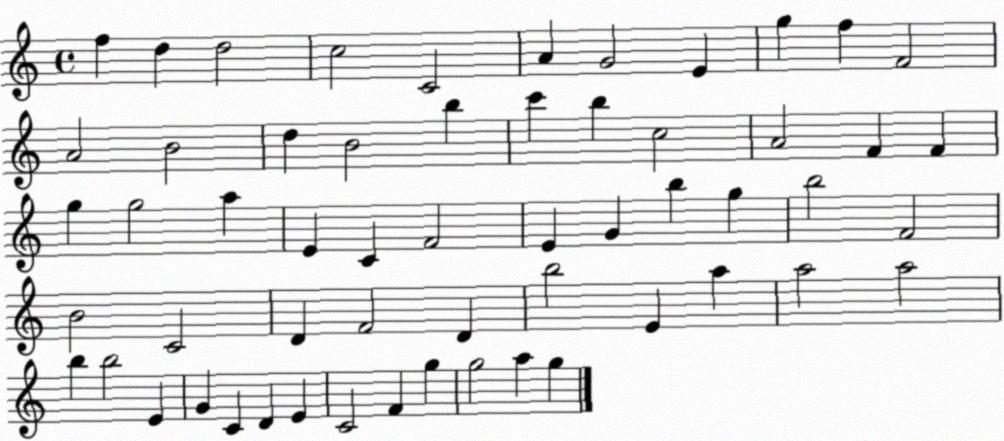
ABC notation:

X:1
T:
M:C
L:1/8
K:C
f2 d2 d4 | c4 C4 | A2 G4 E2 | g2 f2 F4 |
A4 B4 | d2 B4 b2 | c'2 b2 c4 | A4 F2 F2 |
g2 g4 a2 | E2 C2 F4 | E2 G2 b2 g2 | b4 F4 |
B4 C4 | D2 F4 D2 | b4 E2 a2 | a4 a4 |
b2 b4 E2 | G2 C2 D2 E2 | C4 F2 g2 | g4 a2 g2 |]